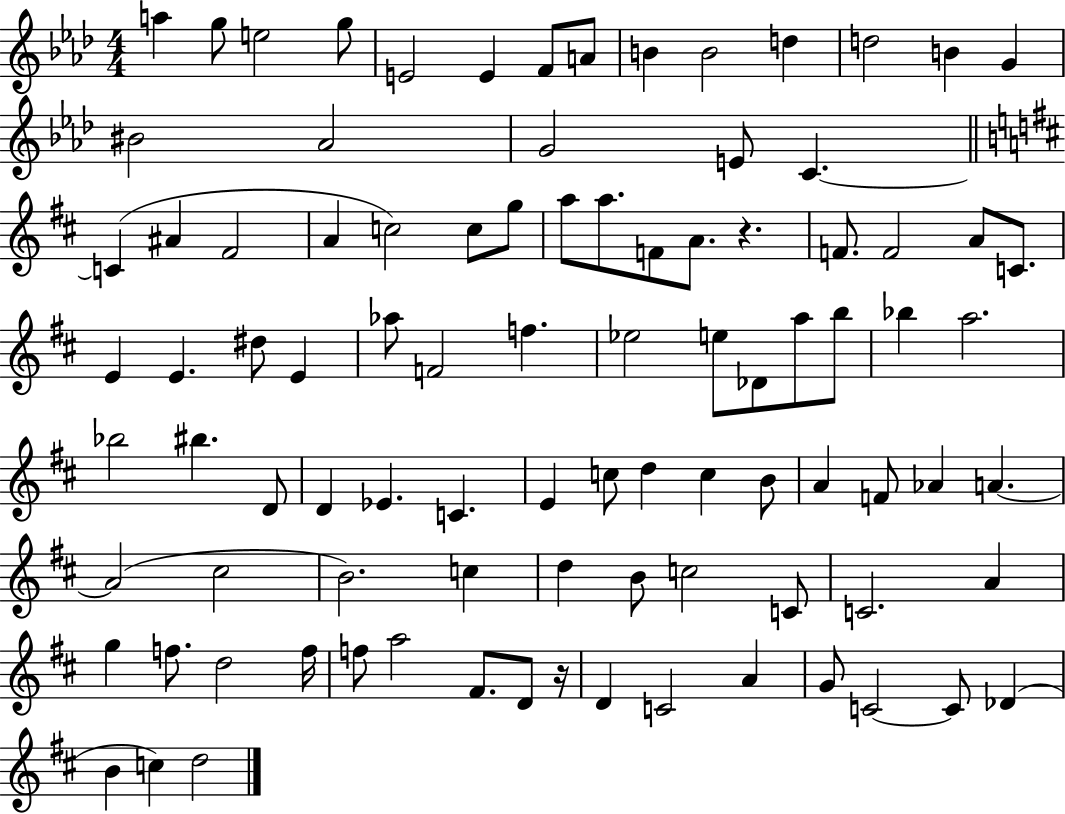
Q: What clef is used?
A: treble